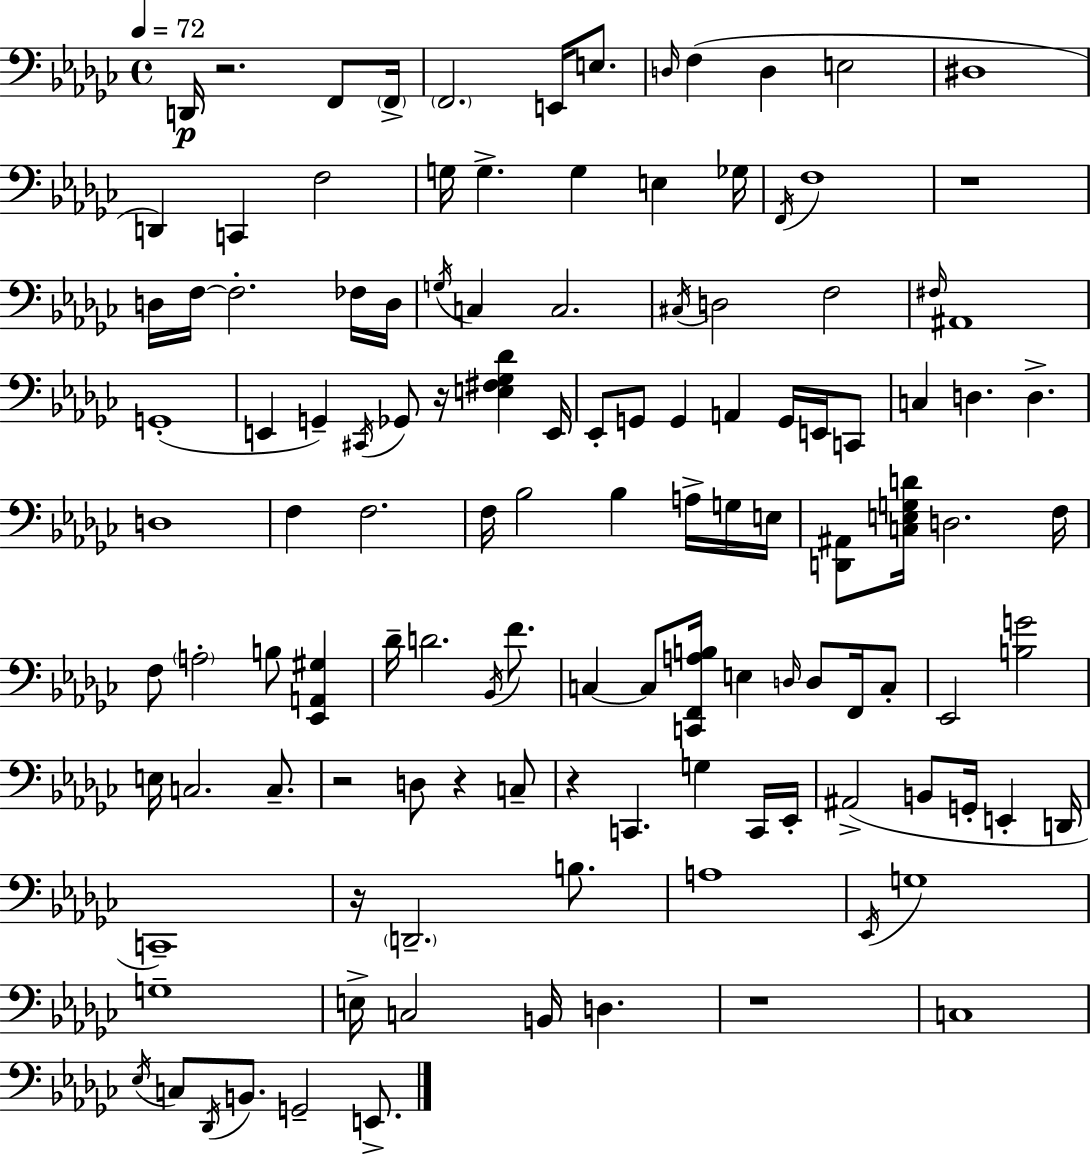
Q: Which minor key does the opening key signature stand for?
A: Eb minor